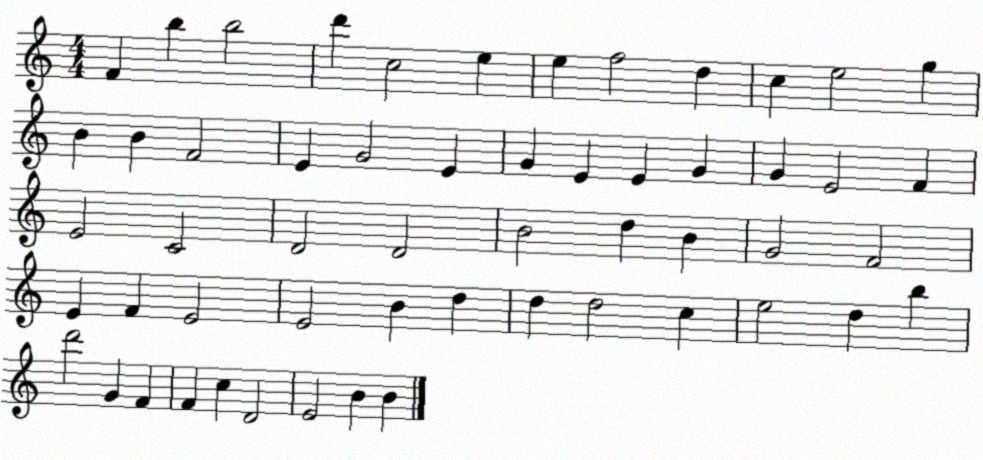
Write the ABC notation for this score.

X:1
T:
M:4/4
L:1/8
K:C
F2 b2 b4 | d'2 c4 e2 | e2 f4 d2 | c2 e4 g2 |
B2 B2 F4 | E2 G4 E2 | G2 E2 E2 G2 | G2 E4 F2 |
E4 C4 | D4 D4 | B4 d2 B2 | G4 F4 |
E2 F2 E4 | E4 B2 d2 | d2 d4 c2 | e4 d2 b2 |
d'4 G2 F2 | F2 c2 D4 | E4 B2 B2 |]